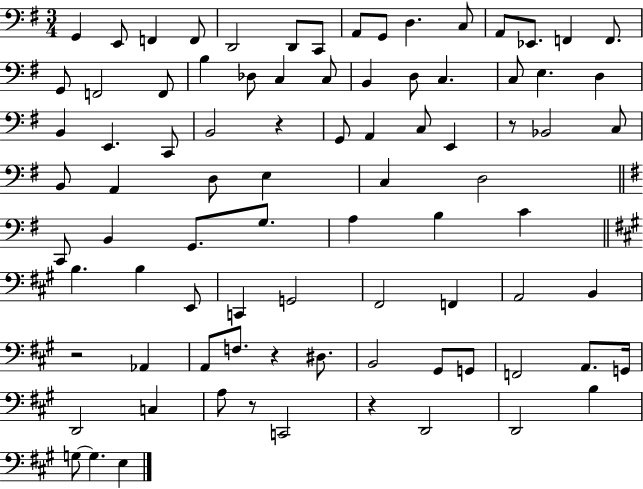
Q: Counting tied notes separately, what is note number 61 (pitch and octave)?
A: Ab2